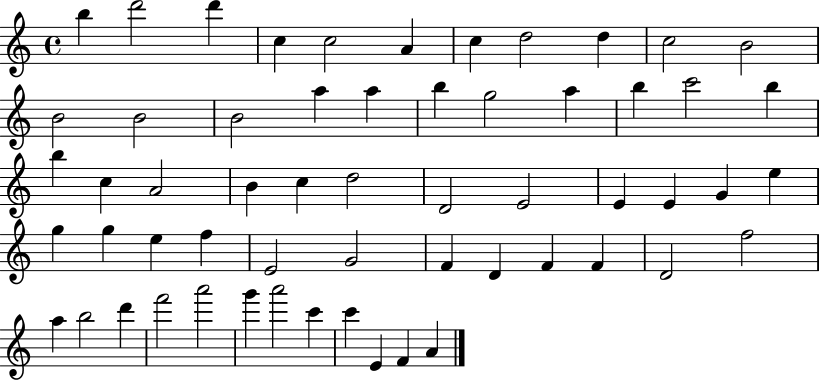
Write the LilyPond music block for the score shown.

{
  \clef treble
  \time 4/4
  \defaultTimeSignature
  \key c \major
  b''4 d'''2 d'''4 | c''4 c''2 a'4 | c''4 d''2 d''4 | c''2 b'2 | \break b'2 b'2 | b'2 a''4 a''4 | b''4 g''2 a''4 | b''4 c'''2 b''4 | \break b''4 c''4 a'2 | b'4 c''4 d''2 | d'2 e'2 | e'4 e'4 g'4 e''4 | \break g''4 g''4 e''4 f''4 | e'2 g'2 | f'4 d'4 f'4 f'4 | d'2 f''2 | \break a''4 b''2 d'''4 | f'''2 a'''2 | g'''4 a'''2 c'''4 | c'''4 e'4 f'4 a'4 | \break \bar "|."
}